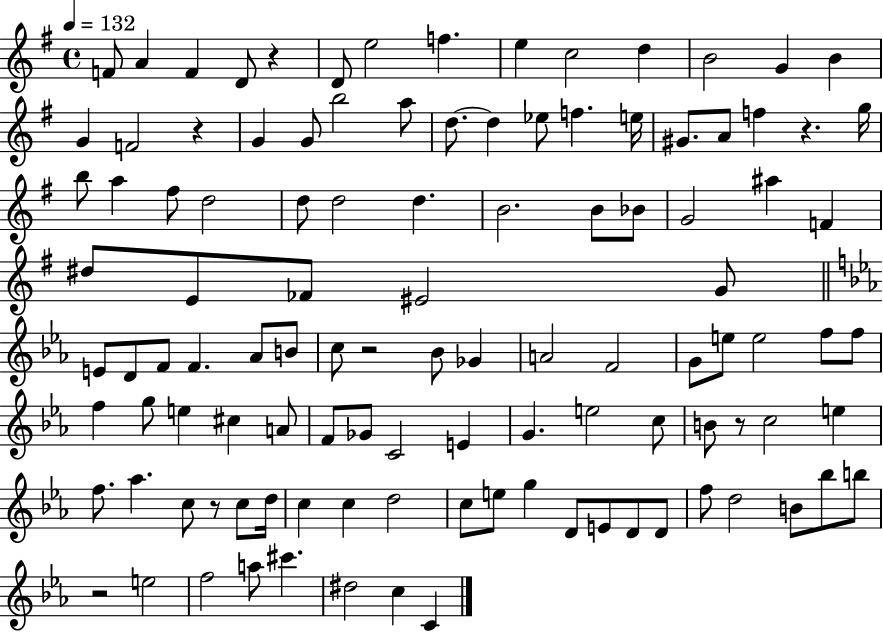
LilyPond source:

{
  \clef treble
  \time 4/4
  \defaultTimeSignature
  \key g \major
  \tempo 4 = 132
  f'8 a'4 f'4 d'8 r4 | d'8 e''2 f''4. | e''4 c''2 d''4 | b'2 g'4 b'4 | \break g'4 f'2 r4 | g'4 g'8 b''2 a''8 | d''8.~ d''4 ees''8 f''4. e''16 | gis'8. a'8 f''4 r4. g''16 | \break b''8 a''4 fis''8 d''2 | d''8 d''2 d''4. | b'2. b'8 bes'8 | g'2 ais''4 f'4 | \break dis''8 e'8 fes'8 eis'2 g'8 | \bar "||" \break \key ees \major e'8 d'8 f'8 f'4. aes'8 b'8 | c''8 r2 bes'8 ges'4 | a'2 f'2 | g'8 e''8 e''2 f''8 f''8 | \break f''4 g''8 e''4 cis''4 a'8 | f'8 ges'8 c'2 e'4 | g'4. e''2 c''8 | b'8 r8 c''2 e''4 | \break f''8. aes''4. c''8 r8 c''8 d''16 | c''4 c''4 d''2 | c''8 e''8 g''4 d'8 e'8 d'8 d'8 | f''8 d''2 b'8 bes''8 b''8 | \break r2 e''2 | f''2 a''8 cis'''4. | dis''2 c''4 c'4 | \bar "|."
}